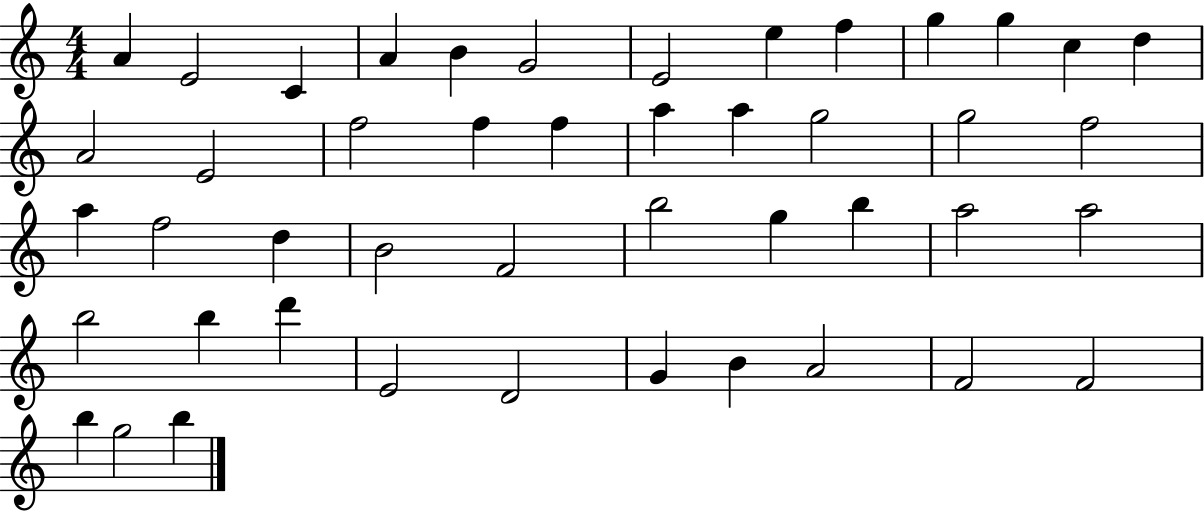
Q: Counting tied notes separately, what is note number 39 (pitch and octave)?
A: G4